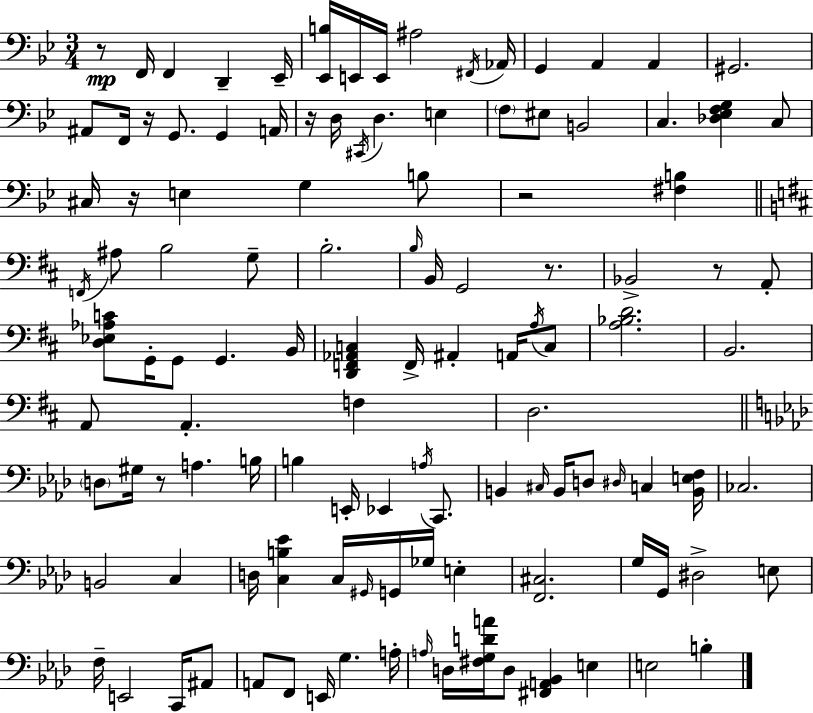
{
  \clef bass
  \numericTimeSignature
  \time 3/4
  \key bes \major
  r8\mp f,16 f,4 d,4-- ees,16-- | <ees, b>16 e,16 e,16 ais2 \acciaccatura { fis,16 } aes,16 | g,4 a,4 a,4 | gis,2. | \break ais,8 f,16 r16 g,8. g,4 a,16 | r16 d16 \acciaccatura { cis,16 } d4. e4 | \parenthesize f8 eis8 b,2 | c4. <des ees f g>4 c8 | \break cis16 r16 e4 g4 b8 | r2 <fis b>4 | \bar "||" \break \key d \major \acciaccatura { f,16 } ais8 b2 g8-- | b2.-. | \grace { b16 } b,16 g,2 r8. | bes,2-> r8 a,8-. | \break <d ees aes c'>8 g,16-. g,8 g,4. b,16 | <d, f, aes, c>4 f,16-> ais,4-. a,16 \acciaccatura { a16 } c8 | <a bes d'>2. | b,2. | \break a,8 a,4.-. f4 | d2. | \bar "||" \break \key f \minor \parenthesize d8 gis16 r8 a4. b16 | b4 e,16-. ees,4 \acciaccatura { a16 } c,8. | b,4 \grace { cis16 } b,16 d8 \grace { dis16 } c4 <b, e f>16 | ces2. | \break b,2 c4 | d16 <c b ees'>4 c16 \grace { gis,16 } g,16 ges16 e4-. | <f, cis>2. | g16 g,16 dis2-> e8 | \break f16-- e,2 c,16 ais,8 | a,8 f,8 e,16 g4. a16-. | \grace { a16 } d16 <fis g d' a'>16 d8 <fis, a, bes,>4 e4 | e2 b4-. | \break \bar "|."
}